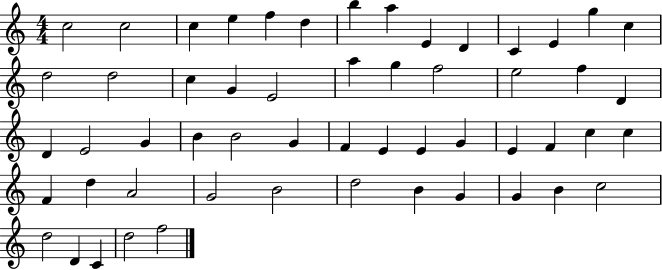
X:1
T:
M:4/4
L:1/8
K:C
c4 c4 | c2 e2 f2 d2 | b2 a2 E2 D2 | C2 E2 g2 c2 |
d4 d4 | c2 G2 E4 | a2 g2 f4 | e4 f2 D2 |
D2 E4 G2 | B2 B4 G2 | F2 E2 E2 G2 | E2 F2 c2 c2 |
F2 d2 A4 | G4 B4 | d4 B2 G2 | G2 B2 c4 |
d4 D2 C2 | d4 f4 |]